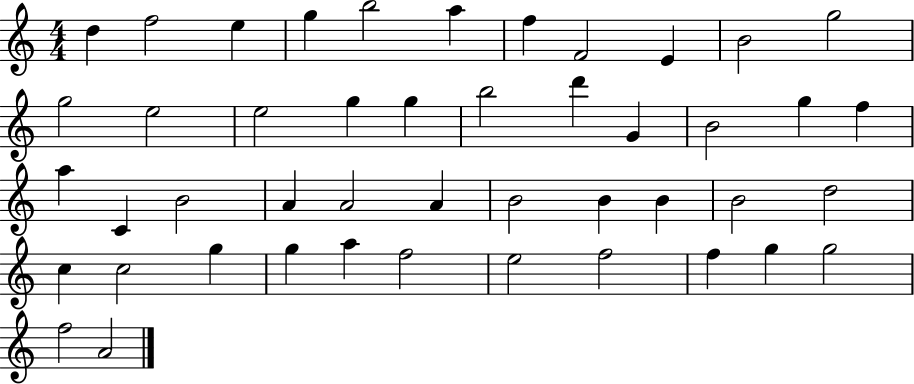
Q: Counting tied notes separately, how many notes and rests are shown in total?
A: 46